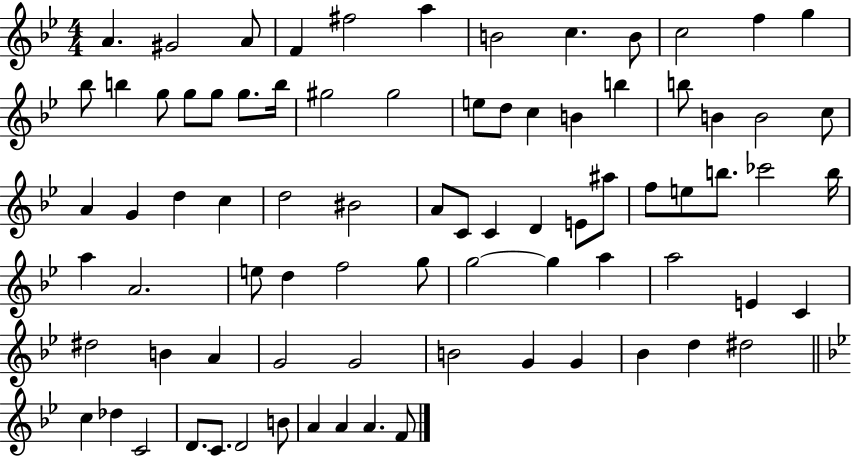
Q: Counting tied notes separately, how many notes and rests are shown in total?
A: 81